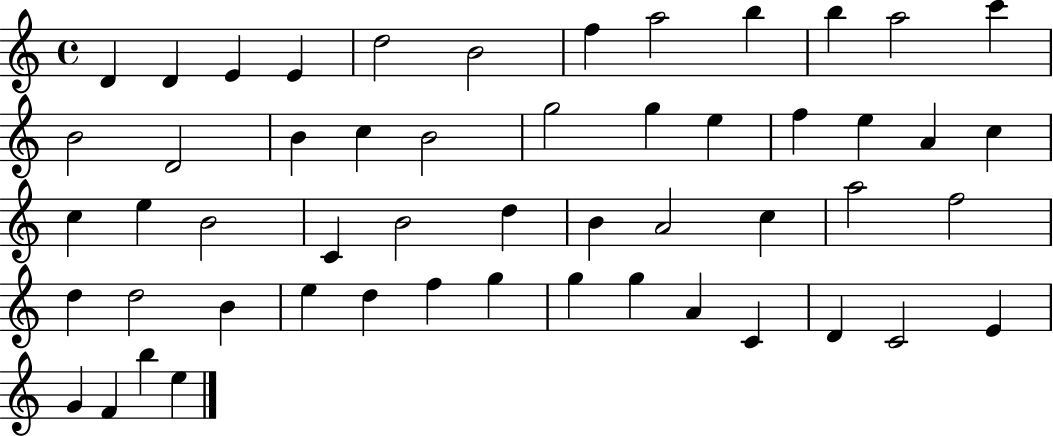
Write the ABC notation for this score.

X:1
T:
M:C
L:1/8
K:C
D2 D2 E2 E2 | d4 B4 | f2 a4 b2 | b2 a4 c'2 |
B4 D4 | B2 c2 B4 | g4 g2 e2 | f2 e2 A2 c2 |
c2 e2 B4 | C2 B4 d2 | B2 A4 c2 | a4 f4 |
d2 d4 B2 | e2 d2 f2 g2 | g2 g2 A2 C2 | D2 C4 E2 |
G2 F2 b2 e2 |]